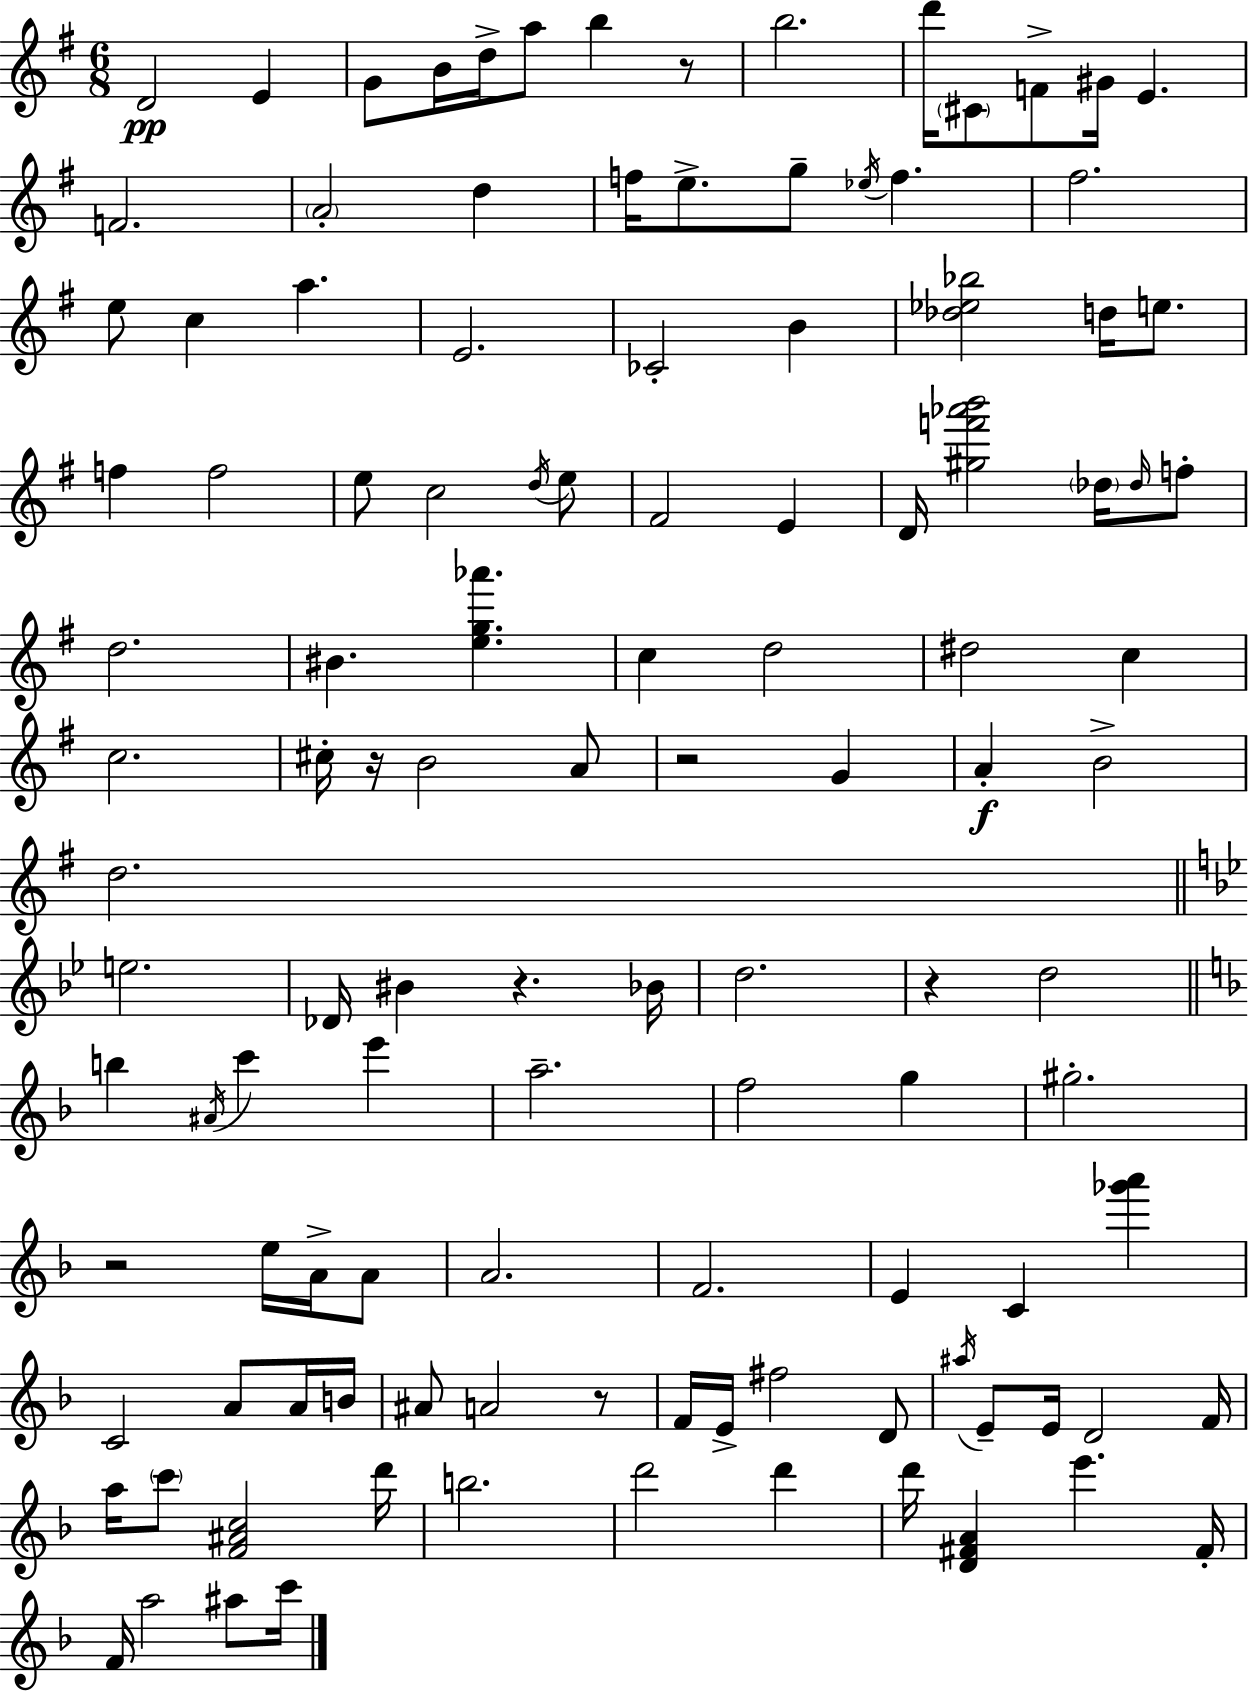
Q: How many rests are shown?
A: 7